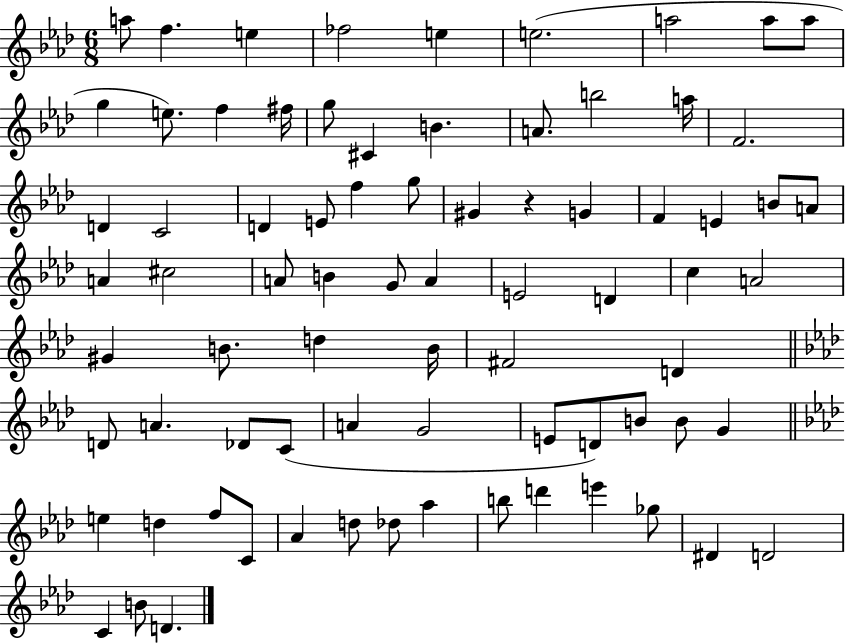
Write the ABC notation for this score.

X:1
T:
M:6/8
L:1/8
K:Ab
=a f3 =e2 | _f4 =e2 | (=e6 | =a4 =a =a |
g2 =e3/2) f2 ^f/2 | g ^C2 =B3 | =A3/2 =b4 =a/2 | F6 |
=D2 C4 | =D2 =E f2 g | ^G2 z2 =G2 | F2 =E2 =B =A |
=A2 ^c4 | =A =B2 G =A2 | =E4 =D2 | c2 =A4 |
^G2 =B3/2 =d2 =B/2 | ^F4 =D2 ||
K:Fm
=D =A3 _D (C | =A2 G4 | =E =D) =B =B G2 ||
K:Fm
=e2 =d2 f C | A2 =d _d a2 | =b =d'2 =e'2 _g | ^D2 =D4 |
C2 =B =D3 |]